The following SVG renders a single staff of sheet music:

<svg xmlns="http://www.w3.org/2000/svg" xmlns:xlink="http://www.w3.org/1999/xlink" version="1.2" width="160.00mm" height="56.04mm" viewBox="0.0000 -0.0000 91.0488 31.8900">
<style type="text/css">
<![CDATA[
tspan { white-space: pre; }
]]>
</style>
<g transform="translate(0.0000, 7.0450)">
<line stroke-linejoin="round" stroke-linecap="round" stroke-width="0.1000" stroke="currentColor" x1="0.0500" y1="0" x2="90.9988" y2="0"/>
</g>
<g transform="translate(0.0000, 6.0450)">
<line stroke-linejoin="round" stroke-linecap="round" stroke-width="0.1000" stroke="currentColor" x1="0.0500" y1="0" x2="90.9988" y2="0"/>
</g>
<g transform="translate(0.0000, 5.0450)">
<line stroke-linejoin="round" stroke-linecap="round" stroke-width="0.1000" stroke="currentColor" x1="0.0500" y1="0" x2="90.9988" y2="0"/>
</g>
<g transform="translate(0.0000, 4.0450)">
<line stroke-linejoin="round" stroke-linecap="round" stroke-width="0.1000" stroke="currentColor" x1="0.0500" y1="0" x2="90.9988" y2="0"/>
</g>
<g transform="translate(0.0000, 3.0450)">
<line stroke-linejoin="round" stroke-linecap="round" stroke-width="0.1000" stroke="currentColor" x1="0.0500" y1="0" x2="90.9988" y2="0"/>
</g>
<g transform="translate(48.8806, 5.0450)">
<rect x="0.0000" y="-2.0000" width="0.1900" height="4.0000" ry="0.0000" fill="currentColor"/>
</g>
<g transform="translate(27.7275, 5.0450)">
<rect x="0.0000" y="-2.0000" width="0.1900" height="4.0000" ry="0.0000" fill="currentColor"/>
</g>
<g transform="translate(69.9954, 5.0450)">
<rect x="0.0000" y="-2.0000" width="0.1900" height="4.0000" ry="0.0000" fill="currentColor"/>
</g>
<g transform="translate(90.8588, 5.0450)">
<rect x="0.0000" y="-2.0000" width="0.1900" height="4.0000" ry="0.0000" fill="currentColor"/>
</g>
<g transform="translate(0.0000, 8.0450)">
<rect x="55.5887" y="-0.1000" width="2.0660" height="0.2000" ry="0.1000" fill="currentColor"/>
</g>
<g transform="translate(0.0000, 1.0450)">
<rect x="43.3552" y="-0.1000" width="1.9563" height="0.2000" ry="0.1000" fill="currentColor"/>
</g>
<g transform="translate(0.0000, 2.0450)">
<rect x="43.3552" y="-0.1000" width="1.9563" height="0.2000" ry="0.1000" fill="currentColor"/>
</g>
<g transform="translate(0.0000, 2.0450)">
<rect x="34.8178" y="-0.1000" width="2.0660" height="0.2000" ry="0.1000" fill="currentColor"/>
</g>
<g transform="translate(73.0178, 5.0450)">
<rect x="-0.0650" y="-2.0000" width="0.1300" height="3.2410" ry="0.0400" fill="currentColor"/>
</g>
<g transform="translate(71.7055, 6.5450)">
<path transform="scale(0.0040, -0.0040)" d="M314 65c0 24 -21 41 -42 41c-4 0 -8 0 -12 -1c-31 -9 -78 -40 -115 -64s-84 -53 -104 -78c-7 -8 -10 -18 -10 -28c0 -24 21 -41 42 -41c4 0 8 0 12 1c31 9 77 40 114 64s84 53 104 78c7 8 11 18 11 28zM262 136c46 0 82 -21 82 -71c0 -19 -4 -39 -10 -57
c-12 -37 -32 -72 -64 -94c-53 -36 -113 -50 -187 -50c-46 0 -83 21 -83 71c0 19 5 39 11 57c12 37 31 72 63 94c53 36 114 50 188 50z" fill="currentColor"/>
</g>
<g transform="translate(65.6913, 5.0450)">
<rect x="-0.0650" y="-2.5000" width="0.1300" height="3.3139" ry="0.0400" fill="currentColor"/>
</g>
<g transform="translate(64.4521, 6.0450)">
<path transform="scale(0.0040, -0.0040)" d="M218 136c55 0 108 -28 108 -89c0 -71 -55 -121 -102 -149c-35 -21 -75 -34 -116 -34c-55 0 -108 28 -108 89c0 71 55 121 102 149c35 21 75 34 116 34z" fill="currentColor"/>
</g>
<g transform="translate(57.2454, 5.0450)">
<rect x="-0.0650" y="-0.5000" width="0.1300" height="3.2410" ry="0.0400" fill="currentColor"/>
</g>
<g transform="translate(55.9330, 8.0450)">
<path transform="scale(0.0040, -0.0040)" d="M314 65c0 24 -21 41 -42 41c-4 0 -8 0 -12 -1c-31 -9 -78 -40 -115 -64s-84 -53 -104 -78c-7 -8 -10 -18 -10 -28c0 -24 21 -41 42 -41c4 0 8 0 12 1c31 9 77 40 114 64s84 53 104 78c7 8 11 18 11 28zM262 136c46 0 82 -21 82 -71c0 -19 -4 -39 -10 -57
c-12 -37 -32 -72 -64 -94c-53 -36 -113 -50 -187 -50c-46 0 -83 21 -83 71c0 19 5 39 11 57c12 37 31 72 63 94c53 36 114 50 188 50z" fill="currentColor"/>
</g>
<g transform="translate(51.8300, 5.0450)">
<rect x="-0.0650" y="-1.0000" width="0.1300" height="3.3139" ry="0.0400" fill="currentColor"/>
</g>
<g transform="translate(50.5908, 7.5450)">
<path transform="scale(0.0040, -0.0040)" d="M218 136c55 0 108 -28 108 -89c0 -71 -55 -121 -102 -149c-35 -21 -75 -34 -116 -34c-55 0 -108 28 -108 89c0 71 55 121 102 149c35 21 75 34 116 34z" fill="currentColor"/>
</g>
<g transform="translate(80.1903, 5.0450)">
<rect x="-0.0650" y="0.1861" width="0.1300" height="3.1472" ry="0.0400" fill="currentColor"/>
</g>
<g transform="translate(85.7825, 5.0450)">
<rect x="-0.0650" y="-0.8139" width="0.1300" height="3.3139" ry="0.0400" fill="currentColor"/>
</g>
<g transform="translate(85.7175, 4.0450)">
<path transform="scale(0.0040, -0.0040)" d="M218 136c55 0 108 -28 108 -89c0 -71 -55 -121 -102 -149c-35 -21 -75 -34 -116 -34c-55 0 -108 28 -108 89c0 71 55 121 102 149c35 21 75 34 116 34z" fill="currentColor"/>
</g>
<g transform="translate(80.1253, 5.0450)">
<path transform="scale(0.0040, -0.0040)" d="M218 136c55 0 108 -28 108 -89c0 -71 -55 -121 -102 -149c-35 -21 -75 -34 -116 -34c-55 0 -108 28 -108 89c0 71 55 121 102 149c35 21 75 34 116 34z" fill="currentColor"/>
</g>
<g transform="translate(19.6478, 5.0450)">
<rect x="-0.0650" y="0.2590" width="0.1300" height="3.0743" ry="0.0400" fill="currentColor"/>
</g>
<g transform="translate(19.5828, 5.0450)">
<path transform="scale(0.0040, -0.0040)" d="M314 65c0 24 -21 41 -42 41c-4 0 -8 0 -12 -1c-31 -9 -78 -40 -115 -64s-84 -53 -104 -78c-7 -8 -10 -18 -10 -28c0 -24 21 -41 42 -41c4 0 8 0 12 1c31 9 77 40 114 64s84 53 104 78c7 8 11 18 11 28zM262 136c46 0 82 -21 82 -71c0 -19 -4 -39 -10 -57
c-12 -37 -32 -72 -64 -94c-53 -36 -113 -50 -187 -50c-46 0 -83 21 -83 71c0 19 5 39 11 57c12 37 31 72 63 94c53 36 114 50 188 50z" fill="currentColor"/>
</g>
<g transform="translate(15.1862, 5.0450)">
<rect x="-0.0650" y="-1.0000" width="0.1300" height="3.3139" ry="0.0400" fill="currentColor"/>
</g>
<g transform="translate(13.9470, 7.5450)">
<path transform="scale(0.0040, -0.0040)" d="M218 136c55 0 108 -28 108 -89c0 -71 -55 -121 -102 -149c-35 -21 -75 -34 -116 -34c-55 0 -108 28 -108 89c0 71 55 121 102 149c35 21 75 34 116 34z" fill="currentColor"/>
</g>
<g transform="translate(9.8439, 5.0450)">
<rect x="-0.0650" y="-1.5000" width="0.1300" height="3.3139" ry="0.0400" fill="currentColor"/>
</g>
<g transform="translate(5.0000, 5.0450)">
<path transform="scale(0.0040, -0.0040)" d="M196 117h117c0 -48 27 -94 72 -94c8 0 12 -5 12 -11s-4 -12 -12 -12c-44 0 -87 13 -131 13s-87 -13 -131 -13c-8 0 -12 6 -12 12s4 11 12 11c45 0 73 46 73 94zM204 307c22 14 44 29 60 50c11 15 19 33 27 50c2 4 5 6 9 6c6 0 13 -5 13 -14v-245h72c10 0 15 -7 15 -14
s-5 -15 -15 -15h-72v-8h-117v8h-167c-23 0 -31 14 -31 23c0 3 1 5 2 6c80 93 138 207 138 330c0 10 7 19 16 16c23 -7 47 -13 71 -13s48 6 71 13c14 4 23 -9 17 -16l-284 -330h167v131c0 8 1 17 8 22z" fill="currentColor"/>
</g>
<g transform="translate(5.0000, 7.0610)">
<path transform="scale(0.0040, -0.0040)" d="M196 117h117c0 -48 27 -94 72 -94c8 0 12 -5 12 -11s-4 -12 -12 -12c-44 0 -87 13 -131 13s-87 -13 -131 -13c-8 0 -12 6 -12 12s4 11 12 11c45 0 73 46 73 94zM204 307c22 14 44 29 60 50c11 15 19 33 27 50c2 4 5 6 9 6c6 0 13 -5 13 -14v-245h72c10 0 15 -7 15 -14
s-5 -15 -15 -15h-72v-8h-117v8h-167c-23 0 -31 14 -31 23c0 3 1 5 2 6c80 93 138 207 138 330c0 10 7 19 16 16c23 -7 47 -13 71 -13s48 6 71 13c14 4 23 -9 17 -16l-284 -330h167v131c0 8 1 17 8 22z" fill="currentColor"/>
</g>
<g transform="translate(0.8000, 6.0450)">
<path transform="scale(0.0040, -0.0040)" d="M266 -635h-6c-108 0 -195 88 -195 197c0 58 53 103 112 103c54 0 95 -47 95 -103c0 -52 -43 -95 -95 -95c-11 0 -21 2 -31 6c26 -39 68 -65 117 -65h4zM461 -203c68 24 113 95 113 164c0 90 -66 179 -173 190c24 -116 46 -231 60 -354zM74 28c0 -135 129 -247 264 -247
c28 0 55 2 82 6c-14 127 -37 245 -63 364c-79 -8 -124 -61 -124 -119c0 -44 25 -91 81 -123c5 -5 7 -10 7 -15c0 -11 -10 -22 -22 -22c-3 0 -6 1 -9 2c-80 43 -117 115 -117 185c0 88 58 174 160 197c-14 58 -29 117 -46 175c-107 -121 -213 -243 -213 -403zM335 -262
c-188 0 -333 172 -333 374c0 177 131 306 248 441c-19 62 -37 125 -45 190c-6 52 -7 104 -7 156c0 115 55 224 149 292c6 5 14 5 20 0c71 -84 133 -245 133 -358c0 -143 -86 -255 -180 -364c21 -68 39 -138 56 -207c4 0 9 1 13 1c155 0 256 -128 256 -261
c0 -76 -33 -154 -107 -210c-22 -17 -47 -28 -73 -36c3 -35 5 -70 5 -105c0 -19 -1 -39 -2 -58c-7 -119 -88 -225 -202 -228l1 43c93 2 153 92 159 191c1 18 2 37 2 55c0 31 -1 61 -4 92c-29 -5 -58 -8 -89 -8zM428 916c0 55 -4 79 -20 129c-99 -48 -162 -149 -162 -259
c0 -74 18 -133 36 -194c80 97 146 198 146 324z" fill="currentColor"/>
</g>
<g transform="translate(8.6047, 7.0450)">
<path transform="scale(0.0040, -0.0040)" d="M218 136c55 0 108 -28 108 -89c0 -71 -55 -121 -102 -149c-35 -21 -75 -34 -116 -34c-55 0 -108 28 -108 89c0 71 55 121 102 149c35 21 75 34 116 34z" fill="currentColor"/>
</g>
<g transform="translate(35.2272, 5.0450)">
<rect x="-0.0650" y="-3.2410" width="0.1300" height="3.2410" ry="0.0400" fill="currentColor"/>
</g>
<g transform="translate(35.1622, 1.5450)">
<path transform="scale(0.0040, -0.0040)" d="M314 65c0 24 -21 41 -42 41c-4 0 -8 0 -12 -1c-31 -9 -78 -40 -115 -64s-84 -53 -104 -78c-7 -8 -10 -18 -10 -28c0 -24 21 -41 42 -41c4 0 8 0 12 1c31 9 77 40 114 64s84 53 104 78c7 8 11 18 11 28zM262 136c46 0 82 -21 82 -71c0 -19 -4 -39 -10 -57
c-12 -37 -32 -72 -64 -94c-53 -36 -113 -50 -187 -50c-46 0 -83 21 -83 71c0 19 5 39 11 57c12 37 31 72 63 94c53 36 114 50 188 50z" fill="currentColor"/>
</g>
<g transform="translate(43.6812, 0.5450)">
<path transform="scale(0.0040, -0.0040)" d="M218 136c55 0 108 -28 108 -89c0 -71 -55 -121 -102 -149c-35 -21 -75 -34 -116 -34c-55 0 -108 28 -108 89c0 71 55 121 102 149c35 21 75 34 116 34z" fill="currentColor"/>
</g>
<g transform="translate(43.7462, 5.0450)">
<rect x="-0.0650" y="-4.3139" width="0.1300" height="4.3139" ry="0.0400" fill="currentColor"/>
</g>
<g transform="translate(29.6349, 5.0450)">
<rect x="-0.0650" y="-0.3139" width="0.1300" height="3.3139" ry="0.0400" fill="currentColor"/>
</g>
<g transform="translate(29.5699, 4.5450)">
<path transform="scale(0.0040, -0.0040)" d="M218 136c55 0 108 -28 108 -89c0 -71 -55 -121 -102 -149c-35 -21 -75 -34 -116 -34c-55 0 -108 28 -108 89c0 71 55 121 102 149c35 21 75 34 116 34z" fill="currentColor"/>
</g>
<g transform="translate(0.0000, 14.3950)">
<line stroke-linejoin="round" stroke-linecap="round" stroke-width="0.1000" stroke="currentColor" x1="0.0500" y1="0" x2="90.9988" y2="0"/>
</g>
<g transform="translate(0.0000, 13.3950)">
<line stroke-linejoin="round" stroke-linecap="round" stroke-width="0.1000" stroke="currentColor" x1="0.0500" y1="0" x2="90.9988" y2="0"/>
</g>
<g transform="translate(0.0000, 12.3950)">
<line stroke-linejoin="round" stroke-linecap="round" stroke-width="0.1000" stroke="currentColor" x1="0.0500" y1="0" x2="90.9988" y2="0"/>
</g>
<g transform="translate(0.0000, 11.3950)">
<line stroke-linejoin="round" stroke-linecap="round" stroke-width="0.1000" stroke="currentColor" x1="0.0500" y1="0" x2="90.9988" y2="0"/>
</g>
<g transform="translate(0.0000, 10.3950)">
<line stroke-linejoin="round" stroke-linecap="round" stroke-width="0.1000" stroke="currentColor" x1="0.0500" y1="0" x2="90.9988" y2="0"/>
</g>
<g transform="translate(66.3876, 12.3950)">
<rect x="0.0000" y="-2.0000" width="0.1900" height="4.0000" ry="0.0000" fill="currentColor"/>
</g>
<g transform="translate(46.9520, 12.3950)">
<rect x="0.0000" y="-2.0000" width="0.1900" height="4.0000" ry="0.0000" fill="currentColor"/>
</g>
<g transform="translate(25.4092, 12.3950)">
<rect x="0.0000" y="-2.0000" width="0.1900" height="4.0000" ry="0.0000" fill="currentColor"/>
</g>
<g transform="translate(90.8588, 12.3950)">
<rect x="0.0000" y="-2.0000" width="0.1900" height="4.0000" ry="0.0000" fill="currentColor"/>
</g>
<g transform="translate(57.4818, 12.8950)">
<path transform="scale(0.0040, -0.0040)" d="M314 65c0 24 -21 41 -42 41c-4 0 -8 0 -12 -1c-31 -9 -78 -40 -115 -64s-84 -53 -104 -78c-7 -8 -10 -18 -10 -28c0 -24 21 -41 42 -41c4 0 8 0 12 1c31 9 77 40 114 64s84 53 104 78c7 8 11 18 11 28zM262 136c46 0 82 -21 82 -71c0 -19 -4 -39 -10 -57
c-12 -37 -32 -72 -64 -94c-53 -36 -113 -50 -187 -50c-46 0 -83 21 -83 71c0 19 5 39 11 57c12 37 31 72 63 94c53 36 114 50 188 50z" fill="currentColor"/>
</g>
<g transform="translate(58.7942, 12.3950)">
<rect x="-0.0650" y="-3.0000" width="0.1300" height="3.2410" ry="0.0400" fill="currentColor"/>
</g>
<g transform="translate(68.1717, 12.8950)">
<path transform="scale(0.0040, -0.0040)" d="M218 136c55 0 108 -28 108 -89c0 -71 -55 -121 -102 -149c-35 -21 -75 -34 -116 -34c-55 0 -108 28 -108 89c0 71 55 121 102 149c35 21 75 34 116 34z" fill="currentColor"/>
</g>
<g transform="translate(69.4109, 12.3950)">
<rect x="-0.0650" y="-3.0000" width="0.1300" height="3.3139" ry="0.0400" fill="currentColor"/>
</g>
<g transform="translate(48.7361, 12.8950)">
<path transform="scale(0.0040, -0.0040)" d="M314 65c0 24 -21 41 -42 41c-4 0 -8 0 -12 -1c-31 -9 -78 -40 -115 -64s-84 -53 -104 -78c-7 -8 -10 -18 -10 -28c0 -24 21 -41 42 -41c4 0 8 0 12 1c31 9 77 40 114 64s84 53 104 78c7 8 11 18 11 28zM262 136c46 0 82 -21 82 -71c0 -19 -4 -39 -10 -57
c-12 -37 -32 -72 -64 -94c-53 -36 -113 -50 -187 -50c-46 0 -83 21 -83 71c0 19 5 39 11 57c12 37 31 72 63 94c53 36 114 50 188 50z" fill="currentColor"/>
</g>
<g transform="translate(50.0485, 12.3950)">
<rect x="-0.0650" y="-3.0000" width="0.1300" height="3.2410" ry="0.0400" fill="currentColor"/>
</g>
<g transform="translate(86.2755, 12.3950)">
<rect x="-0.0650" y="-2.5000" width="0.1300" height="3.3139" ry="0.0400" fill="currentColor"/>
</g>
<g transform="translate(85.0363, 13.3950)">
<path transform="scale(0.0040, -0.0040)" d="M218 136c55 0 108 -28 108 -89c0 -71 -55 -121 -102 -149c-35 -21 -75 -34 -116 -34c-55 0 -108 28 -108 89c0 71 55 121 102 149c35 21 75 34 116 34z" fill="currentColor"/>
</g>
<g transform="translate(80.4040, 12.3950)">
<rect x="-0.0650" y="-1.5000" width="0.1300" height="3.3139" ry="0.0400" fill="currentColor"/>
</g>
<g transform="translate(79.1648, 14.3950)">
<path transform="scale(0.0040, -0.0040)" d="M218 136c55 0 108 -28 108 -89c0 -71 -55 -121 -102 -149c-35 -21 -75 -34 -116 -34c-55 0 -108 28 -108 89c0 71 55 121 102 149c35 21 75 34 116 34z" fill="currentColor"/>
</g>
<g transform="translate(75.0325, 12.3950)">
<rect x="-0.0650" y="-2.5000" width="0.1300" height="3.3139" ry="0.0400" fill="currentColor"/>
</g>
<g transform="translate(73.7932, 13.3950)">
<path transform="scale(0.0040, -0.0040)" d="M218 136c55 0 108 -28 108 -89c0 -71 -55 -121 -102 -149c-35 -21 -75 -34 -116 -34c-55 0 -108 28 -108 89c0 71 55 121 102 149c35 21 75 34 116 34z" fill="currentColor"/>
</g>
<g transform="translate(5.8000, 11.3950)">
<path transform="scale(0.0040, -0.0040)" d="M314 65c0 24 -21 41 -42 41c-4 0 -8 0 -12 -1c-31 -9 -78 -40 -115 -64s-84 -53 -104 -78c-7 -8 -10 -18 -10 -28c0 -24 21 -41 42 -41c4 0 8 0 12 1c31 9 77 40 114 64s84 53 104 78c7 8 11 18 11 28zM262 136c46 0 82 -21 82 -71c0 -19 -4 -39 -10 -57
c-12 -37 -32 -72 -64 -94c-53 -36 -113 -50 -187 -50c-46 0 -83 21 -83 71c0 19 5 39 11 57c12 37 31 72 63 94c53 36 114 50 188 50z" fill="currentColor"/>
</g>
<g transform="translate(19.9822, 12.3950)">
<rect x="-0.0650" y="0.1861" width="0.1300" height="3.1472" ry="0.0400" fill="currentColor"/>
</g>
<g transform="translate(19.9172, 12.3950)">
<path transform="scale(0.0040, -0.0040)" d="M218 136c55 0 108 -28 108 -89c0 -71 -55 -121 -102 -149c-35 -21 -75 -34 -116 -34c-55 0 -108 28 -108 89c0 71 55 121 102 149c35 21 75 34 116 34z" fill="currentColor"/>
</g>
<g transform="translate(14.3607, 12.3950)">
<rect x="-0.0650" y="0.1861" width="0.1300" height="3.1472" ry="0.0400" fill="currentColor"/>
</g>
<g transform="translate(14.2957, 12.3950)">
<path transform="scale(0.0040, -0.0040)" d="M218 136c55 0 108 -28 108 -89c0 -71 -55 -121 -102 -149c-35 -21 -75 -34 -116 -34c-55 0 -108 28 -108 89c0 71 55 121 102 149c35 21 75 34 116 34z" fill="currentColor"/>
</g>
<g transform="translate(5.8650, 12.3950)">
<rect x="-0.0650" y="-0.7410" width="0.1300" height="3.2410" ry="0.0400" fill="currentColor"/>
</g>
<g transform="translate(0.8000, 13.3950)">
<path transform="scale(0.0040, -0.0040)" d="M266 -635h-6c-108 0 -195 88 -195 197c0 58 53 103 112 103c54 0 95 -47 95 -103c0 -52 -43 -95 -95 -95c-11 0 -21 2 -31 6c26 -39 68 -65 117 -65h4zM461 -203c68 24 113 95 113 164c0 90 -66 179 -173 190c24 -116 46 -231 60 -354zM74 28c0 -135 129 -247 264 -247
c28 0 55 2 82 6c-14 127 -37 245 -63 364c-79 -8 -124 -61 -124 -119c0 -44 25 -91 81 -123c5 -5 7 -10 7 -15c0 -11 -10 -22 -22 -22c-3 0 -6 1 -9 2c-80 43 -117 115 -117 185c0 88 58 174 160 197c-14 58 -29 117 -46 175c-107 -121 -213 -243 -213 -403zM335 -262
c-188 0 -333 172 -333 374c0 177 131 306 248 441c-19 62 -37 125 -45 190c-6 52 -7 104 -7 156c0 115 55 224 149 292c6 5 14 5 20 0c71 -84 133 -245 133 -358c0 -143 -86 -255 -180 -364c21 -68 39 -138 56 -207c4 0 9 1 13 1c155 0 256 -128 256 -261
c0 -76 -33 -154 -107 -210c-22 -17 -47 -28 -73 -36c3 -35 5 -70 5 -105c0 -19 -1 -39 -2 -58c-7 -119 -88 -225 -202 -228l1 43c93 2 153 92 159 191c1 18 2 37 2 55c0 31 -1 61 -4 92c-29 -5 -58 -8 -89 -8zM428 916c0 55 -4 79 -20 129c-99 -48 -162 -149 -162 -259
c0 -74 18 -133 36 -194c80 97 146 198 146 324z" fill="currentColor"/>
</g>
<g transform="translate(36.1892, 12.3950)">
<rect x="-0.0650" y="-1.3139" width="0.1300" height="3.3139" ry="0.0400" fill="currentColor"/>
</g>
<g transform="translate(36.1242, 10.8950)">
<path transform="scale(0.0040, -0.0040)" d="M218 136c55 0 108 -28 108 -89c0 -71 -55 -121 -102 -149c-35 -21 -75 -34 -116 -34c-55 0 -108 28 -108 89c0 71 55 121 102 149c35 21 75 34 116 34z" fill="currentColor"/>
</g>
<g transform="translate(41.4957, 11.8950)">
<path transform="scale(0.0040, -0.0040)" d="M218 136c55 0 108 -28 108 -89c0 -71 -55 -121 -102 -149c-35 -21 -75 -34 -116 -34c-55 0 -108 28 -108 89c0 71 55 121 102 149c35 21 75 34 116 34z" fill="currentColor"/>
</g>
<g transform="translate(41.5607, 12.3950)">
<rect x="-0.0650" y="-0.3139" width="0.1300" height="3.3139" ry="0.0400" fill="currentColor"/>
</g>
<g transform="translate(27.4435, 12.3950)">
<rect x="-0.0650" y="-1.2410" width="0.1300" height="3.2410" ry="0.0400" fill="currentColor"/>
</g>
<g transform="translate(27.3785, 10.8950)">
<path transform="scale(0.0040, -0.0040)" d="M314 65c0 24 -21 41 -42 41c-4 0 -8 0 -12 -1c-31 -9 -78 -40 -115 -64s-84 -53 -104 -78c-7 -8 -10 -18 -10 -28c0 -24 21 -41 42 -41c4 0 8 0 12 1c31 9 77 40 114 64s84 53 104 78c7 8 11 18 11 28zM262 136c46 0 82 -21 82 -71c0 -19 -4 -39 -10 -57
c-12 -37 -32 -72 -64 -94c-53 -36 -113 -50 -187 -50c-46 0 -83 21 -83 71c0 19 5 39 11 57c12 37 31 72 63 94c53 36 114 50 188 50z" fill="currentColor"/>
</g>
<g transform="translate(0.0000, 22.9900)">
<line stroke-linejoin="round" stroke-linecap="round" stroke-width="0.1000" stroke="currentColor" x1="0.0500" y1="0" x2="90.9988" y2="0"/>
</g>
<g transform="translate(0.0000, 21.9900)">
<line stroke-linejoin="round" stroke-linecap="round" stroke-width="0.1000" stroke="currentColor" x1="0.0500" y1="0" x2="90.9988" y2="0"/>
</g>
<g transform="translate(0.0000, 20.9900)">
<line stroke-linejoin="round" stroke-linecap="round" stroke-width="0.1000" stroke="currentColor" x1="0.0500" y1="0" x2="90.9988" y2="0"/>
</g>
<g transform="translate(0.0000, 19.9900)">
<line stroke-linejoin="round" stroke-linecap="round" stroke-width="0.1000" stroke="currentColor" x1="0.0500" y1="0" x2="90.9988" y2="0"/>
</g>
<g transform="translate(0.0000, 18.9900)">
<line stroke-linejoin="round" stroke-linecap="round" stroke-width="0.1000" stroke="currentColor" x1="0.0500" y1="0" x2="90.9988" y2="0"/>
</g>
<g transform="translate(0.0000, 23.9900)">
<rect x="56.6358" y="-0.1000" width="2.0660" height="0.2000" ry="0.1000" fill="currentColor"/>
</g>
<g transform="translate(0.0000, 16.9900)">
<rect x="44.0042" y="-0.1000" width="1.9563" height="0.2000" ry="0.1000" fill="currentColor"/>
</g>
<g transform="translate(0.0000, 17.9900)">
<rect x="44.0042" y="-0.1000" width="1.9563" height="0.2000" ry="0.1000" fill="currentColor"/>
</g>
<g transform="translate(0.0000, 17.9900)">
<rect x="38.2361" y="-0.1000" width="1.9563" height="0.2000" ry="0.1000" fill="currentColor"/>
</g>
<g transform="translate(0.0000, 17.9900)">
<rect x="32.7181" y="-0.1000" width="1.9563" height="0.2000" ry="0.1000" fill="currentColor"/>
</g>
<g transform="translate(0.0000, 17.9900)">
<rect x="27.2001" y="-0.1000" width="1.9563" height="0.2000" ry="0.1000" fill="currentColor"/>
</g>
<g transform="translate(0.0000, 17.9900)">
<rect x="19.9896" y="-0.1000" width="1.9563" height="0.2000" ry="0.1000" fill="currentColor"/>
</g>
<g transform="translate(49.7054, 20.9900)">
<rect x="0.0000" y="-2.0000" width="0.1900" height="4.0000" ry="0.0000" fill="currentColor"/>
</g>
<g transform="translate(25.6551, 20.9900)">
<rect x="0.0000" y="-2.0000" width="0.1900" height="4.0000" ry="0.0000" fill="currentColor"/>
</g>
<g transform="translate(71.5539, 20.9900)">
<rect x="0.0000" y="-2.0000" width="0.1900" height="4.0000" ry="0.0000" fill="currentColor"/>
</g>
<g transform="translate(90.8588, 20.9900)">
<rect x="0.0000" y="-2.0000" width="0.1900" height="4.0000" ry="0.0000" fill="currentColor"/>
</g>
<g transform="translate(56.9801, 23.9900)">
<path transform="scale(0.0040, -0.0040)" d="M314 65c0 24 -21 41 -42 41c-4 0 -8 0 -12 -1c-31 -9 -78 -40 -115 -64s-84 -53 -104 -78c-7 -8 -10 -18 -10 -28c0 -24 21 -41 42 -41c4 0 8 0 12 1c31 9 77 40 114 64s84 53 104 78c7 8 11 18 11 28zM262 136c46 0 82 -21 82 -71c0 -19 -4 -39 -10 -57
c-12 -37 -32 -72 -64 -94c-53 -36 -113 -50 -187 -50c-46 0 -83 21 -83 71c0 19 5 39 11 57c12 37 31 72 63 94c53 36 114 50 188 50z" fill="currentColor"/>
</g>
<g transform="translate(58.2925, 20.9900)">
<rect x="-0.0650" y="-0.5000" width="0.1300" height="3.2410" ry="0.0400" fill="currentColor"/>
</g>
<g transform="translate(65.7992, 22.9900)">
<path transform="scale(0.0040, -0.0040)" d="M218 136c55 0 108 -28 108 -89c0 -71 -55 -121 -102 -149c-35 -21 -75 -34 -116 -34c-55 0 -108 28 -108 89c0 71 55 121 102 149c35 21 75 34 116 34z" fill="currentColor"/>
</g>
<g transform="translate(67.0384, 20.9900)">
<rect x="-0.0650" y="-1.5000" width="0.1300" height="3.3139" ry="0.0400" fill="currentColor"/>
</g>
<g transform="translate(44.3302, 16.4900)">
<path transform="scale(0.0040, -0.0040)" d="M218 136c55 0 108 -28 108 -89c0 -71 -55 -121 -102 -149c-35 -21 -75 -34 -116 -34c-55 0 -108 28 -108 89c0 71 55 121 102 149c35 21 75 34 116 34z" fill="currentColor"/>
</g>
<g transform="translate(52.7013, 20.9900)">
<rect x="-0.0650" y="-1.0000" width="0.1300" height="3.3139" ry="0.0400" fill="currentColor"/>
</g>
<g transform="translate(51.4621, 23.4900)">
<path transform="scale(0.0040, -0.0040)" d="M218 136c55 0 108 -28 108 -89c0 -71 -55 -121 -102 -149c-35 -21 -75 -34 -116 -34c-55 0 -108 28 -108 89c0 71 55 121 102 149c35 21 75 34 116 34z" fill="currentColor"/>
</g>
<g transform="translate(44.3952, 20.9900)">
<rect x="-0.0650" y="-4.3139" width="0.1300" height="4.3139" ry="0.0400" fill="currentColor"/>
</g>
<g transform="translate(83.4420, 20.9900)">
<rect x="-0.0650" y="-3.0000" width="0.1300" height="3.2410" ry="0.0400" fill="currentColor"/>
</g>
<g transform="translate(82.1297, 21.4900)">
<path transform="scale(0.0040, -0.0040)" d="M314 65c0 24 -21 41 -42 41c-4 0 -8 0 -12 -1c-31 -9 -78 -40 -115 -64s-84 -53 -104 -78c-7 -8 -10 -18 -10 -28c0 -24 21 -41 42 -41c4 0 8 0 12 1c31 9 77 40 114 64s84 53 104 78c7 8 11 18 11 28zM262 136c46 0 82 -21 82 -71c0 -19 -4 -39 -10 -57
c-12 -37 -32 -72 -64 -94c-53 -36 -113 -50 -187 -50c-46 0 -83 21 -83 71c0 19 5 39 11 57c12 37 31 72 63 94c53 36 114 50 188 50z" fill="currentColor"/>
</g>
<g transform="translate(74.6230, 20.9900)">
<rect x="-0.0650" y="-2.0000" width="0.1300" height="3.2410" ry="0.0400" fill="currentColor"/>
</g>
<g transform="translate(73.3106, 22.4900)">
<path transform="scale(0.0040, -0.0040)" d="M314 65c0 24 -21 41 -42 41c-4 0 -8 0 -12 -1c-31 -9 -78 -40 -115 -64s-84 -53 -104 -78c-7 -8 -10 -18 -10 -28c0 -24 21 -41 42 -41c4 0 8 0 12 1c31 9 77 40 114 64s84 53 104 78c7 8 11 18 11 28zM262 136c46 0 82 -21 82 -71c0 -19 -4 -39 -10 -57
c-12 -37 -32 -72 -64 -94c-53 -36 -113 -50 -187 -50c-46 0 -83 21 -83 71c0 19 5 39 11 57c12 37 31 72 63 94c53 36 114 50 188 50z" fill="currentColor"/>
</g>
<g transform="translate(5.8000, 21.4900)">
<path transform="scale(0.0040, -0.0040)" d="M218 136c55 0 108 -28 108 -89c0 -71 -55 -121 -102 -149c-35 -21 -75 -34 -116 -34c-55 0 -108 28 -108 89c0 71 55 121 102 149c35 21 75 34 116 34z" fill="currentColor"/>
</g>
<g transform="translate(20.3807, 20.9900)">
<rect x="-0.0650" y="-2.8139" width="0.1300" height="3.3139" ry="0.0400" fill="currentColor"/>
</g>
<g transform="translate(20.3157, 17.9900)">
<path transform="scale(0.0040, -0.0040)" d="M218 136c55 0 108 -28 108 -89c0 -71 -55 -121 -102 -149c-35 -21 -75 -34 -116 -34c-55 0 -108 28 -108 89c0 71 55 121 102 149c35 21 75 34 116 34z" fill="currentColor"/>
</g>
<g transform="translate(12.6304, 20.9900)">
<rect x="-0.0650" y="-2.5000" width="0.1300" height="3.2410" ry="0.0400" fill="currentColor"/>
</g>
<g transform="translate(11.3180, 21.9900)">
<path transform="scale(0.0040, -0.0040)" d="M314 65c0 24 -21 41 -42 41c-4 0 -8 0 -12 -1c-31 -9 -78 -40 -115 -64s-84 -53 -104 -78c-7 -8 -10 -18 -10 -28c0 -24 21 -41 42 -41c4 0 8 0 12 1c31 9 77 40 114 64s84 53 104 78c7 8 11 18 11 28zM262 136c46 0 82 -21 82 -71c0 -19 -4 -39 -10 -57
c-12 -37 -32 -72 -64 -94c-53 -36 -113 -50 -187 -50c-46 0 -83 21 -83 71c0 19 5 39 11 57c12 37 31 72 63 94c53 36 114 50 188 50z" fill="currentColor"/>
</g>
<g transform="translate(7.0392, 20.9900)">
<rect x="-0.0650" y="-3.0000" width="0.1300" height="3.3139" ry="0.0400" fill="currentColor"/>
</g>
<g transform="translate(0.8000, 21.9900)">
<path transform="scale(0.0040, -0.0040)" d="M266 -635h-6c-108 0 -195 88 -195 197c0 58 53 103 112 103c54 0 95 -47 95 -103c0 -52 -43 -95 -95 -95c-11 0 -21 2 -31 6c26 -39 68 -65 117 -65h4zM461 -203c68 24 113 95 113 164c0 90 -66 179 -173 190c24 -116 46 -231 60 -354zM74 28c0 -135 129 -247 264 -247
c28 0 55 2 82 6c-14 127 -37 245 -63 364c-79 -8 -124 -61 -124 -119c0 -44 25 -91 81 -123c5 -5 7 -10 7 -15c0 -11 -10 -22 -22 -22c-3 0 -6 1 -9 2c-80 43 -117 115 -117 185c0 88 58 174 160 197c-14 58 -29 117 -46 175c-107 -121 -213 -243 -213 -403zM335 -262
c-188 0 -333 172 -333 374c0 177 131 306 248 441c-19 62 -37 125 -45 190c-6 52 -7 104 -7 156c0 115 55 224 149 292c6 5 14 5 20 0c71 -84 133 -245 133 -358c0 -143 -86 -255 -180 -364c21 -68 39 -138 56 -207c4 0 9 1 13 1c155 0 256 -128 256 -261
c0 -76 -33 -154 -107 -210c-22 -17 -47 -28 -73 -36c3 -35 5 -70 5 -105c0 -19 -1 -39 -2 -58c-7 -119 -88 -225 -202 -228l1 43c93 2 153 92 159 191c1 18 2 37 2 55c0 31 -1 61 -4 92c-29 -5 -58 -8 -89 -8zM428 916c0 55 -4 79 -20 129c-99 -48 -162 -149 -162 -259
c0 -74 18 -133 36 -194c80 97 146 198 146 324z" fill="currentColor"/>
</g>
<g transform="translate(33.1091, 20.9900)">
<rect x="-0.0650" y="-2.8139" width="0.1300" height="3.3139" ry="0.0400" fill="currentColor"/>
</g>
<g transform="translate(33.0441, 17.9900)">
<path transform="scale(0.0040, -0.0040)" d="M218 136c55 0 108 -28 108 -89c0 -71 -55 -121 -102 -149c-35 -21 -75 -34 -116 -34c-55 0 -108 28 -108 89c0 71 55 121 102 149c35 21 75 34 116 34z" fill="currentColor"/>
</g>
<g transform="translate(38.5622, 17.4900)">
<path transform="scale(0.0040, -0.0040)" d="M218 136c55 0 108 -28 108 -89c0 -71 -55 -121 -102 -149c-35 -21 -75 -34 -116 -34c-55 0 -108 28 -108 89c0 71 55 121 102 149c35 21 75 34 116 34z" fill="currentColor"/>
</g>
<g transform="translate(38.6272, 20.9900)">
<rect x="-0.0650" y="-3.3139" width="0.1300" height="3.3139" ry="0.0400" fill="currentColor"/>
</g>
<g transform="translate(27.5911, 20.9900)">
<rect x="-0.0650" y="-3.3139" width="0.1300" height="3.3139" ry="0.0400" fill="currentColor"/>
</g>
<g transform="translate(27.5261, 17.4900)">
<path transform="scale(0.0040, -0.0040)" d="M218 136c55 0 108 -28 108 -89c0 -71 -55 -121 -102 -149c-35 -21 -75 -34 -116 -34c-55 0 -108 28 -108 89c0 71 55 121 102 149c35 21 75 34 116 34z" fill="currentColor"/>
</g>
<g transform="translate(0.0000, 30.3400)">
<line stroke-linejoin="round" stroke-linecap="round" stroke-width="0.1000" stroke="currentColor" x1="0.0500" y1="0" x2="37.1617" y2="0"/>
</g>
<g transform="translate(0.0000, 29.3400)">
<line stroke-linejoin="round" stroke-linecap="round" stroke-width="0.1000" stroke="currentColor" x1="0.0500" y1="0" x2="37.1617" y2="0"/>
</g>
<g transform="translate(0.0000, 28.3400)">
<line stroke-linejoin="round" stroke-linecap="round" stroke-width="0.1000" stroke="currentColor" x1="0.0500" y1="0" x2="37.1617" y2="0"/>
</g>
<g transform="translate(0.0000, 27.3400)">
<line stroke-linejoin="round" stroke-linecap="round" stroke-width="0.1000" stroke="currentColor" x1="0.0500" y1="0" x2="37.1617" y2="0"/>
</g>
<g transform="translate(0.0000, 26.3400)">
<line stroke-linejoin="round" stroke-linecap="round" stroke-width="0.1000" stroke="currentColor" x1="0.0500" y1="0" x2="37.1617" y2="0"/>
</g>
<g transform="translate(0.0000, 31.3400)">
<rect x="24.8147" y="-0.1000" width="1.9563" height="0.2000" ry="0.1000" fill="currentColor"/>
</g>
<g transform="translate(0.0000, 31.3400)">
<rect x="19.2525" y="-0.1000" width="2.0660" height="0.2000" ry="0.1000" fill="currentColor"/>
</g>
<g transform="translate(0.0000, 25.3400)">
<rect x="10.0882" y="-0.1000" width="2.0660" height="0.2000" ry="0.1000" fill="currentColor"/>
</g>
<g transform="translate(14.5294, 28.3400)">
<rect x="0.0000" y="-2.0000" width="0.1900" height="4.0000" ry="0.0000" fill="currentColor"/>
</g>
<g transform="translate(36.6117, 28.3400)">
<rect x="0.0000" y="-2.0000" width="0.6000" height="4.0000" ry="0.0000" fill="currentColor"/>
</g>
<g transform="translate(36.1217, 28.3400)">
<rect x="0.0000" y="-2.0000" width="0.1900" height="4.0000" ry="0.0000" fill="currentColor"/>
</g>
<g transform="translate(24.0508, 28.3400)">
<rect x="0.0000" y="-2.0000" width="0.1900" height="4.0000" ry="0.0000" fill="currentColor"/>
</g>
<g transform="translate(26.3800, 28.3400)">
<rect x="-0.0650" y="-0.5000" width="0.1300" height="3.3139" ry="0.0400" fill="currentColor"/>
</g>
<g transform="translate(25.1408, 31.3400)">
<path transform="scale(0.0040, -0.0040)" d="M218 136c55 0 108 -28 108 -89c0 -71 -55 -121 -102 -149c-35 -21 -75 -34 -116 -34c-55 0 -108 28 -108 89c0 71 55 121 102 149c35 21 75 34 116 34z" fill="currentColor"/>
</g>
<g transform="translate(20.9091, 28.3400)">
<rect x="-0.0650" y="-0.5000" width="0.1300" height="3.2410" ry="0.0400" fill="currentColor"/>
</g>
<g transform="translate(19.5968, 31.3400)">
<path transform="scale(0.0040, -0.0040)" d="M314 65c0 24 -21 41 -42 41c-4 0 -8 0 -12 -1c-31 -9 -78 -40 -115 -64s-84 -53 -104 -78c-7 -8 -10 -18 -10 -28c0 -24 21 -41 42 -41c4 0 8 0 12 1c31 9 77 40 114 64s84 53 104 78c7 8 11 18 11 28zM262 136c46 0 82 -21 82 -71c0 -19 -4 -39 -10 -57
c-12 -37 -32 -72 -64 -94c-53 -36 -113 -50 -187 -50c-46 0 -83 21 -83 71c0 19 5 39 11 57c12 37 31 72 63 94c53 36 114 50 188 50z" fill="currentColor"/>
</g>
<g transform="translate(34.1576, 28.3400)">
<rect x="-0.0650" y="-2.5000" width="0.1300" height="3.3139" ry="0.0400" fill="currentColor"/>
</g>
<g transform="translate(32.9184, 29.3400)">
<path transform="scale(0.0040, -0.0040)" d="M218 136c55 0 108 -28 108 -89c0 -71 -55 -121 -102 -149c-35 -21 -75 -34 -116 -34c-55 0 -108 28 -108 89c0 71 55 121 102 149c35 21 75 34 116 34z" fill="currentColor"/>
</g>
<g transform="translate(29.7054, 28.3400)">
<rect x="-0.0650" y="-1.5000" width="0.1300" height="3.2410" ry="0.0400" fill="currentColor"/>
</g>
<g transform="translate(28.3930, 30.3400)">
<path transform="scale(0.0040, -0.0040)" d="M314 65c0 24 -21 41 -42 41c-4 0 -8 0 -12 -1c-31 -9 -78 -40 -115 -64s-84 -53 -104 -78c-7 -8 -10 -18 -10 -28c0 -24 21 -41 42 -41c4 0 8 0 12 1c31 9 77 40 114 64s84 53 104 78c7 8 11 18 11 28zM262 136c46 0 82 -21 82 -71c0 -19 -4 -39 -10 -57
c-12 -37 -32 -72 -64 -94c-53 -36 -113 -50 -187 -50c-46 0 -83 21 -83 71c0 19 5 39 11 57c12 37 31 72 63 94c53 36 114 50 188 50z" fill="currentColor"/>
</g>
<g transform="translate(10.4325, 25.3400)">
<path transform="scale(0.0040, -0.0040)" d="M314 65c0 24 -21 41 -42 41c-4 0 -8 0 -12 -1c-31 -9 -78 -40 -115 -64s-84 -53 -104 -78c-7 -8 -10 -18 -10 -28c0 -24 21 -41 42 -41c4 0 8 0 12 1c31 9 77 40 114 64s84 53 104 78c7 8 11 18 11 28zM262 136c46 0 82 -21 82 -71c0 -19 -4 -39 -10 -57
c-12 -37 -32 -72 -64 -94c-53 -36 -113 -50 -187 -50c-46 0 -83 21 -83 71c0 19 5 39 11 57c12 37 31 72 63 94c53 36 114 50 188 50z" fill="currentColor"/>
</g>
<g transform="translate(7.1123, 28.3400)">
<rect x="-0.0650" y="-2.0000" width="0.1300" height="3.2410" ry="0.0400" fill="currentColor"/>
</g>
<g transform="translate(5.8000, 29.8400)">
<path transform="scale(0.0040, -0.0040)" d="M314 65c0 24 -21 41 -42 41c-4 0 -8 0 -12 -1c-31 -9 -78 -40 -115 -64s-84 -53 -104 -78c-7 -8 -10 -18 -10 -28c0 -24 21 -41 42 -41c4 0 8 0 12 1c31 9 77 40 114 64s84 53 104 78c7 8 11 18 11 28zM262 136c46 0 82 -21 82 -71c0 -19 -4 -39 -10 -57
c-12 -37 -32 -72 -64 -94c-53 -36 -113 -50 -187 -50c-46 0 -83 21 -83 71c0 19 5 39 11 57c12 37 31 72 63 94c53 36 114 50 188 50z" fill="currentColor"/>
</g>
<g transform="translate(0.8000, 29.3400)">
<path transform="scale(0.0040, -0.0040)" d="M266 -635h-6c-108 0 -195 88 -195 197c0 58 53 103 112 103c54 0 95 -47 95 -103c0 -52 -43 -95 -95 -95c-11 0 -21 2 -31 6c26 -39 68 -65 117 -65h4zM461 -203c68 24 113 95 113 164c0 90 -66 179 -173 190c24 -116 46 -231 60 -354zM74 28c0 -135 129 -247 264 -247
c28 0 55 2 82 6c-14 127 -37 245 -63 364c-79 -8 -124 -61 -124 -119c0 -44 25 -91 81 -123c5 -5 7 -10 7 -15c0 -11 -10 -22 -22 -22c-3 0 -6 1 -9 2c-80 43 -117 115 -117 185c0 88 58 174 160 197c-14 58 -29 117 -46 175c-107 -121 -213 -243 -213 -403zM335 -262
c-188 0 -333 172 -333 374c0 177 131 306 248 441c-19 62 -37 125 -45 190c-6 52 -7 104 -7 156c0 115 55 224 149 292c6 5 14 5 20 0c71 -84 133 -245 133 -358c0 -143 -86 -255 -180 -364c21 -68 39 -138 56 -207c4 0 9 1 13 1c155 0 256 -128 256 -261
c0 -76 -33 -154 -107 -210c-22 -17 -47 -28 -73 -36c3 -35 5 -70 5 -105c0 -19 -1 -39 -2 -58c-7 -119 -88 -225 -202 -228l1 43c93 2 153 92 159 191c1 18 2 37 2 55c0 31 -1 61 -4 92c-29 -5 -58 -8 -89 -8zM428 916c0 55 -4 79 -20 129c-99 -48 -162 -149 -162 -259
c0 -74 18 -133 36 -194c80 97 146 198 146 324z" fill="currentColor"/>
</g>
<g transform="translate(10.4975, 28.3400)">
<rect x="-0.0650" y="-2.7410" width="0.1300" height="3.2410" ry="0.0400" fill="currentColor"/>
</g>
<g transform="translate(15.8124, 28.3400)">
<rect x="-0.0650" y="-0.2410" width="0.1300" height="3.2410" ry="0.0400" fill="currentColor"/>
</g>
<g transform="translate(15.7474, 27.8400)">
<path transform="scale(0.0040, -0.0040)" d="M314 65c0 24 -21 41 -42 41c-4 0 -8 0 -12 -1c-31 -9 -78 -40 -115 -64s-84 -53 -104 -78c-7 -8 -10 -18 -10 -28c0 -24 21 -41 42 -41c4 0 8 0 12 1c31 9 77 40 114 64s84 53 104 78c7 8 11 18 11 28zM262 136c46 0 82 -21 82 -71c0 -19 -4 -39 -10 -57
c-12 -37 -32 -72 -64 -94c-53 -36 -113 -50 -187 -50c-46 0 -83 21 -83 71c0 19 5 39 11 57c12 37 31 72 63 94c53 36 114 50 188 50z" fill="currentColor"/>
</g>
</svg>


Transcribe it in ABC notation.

X:1
T:
M:4/4
L:1/8
K:C
E2 D2 B4 | c2 b4 d'2 | D2 C4 G2 | F4 B2 d2 |
d4 B2 B2 | e4 e2 c2 | A4 A4 | A2 G2 E2 G2 |
A2 G4 a2 | b2 a2 b2 d'2 | D2 C4 E2 | F4 A4 |
F4 a4 | c4 C4 | C2 E4 G2 |]